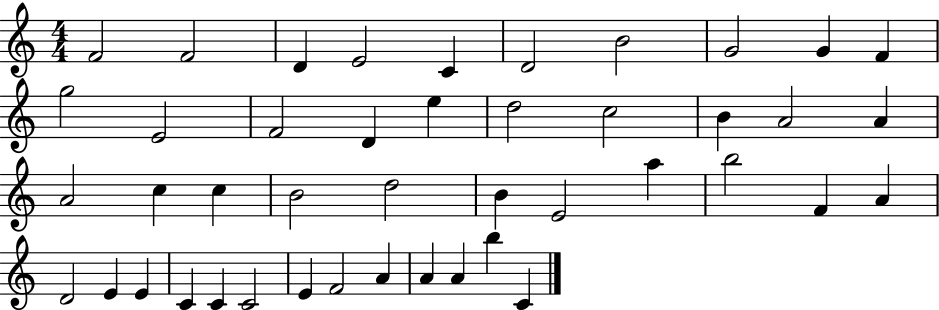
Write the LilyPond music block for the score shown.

{
  \clef treble
  \numericTimeSignature
  \time 4/4
  \key c \major
  f'2 f'2 | d'4 e'2 c'4 | d'2 b'2 | g'2 g'4 f'4 | \break g''2 e'2 | f'2 d'4 e''4 | d''2 c''2 | b'4 a'2 a'4 | \break a'2 c''4 c''4 | b'2 d''2 | b'4 e'2 a''4 | b''2 f'4 a'4 | \break d'2 e'4 e'4 | c'4 c'4 c'2 | e'4 f'2 a'4 | a'4 a'4 b''4 c'4 | \break \bar "|."
}